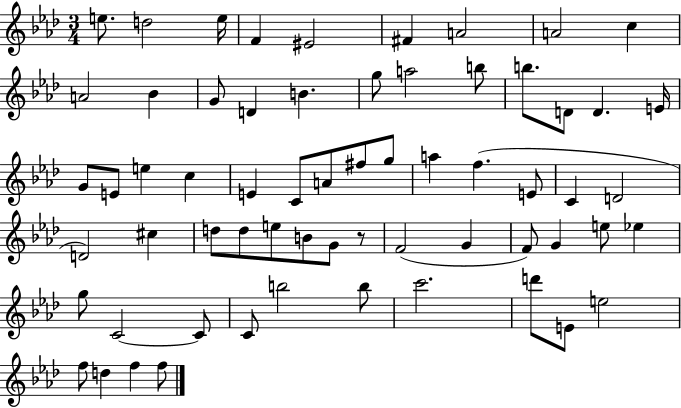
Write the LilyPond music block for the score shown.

{
  \clef treble
  \numericTimeSignature
  \time 3/4
  \key aes \major
  e''8. d''2 e''16 | f'4 eis'2 | fis'4 a'2 | a'2 c''4 | \break a'2 bes'4 | g'8 d'4 b'4. | g''8 a''2 b''8 | b''8. d'8 d'4. e'16 | \break g'8 e'8 e''4 c''4 | e'4 c'8 a'8 fis''8 g''8 | a''4 f''4.( e'8 | c'4 d'2 | \break d'2) cis''4 | d''8 d''8 e''8 b'8 g'8 r8 | f'2( g'4 | f'8) g'4 e''8 ees''4 | \break g''8 c'2~ c'8 | c'8 b''2 b''8 | c'''2. | d'''8 e'8 e''2 | \break f''8 d''4 f''4 f''8 | \bar "|."
}